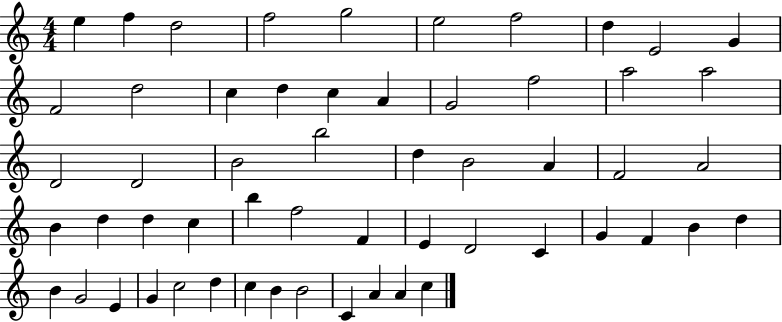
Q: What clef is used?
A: treble